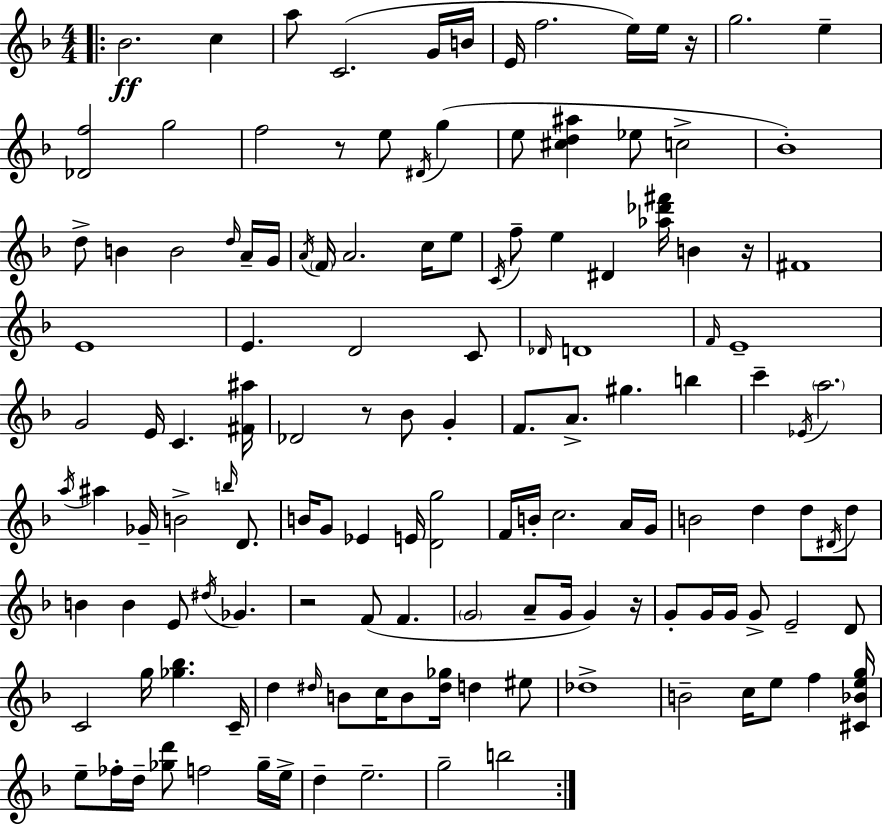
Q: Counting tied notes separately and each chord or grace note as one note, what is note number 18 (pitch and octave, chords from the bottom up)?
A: G5